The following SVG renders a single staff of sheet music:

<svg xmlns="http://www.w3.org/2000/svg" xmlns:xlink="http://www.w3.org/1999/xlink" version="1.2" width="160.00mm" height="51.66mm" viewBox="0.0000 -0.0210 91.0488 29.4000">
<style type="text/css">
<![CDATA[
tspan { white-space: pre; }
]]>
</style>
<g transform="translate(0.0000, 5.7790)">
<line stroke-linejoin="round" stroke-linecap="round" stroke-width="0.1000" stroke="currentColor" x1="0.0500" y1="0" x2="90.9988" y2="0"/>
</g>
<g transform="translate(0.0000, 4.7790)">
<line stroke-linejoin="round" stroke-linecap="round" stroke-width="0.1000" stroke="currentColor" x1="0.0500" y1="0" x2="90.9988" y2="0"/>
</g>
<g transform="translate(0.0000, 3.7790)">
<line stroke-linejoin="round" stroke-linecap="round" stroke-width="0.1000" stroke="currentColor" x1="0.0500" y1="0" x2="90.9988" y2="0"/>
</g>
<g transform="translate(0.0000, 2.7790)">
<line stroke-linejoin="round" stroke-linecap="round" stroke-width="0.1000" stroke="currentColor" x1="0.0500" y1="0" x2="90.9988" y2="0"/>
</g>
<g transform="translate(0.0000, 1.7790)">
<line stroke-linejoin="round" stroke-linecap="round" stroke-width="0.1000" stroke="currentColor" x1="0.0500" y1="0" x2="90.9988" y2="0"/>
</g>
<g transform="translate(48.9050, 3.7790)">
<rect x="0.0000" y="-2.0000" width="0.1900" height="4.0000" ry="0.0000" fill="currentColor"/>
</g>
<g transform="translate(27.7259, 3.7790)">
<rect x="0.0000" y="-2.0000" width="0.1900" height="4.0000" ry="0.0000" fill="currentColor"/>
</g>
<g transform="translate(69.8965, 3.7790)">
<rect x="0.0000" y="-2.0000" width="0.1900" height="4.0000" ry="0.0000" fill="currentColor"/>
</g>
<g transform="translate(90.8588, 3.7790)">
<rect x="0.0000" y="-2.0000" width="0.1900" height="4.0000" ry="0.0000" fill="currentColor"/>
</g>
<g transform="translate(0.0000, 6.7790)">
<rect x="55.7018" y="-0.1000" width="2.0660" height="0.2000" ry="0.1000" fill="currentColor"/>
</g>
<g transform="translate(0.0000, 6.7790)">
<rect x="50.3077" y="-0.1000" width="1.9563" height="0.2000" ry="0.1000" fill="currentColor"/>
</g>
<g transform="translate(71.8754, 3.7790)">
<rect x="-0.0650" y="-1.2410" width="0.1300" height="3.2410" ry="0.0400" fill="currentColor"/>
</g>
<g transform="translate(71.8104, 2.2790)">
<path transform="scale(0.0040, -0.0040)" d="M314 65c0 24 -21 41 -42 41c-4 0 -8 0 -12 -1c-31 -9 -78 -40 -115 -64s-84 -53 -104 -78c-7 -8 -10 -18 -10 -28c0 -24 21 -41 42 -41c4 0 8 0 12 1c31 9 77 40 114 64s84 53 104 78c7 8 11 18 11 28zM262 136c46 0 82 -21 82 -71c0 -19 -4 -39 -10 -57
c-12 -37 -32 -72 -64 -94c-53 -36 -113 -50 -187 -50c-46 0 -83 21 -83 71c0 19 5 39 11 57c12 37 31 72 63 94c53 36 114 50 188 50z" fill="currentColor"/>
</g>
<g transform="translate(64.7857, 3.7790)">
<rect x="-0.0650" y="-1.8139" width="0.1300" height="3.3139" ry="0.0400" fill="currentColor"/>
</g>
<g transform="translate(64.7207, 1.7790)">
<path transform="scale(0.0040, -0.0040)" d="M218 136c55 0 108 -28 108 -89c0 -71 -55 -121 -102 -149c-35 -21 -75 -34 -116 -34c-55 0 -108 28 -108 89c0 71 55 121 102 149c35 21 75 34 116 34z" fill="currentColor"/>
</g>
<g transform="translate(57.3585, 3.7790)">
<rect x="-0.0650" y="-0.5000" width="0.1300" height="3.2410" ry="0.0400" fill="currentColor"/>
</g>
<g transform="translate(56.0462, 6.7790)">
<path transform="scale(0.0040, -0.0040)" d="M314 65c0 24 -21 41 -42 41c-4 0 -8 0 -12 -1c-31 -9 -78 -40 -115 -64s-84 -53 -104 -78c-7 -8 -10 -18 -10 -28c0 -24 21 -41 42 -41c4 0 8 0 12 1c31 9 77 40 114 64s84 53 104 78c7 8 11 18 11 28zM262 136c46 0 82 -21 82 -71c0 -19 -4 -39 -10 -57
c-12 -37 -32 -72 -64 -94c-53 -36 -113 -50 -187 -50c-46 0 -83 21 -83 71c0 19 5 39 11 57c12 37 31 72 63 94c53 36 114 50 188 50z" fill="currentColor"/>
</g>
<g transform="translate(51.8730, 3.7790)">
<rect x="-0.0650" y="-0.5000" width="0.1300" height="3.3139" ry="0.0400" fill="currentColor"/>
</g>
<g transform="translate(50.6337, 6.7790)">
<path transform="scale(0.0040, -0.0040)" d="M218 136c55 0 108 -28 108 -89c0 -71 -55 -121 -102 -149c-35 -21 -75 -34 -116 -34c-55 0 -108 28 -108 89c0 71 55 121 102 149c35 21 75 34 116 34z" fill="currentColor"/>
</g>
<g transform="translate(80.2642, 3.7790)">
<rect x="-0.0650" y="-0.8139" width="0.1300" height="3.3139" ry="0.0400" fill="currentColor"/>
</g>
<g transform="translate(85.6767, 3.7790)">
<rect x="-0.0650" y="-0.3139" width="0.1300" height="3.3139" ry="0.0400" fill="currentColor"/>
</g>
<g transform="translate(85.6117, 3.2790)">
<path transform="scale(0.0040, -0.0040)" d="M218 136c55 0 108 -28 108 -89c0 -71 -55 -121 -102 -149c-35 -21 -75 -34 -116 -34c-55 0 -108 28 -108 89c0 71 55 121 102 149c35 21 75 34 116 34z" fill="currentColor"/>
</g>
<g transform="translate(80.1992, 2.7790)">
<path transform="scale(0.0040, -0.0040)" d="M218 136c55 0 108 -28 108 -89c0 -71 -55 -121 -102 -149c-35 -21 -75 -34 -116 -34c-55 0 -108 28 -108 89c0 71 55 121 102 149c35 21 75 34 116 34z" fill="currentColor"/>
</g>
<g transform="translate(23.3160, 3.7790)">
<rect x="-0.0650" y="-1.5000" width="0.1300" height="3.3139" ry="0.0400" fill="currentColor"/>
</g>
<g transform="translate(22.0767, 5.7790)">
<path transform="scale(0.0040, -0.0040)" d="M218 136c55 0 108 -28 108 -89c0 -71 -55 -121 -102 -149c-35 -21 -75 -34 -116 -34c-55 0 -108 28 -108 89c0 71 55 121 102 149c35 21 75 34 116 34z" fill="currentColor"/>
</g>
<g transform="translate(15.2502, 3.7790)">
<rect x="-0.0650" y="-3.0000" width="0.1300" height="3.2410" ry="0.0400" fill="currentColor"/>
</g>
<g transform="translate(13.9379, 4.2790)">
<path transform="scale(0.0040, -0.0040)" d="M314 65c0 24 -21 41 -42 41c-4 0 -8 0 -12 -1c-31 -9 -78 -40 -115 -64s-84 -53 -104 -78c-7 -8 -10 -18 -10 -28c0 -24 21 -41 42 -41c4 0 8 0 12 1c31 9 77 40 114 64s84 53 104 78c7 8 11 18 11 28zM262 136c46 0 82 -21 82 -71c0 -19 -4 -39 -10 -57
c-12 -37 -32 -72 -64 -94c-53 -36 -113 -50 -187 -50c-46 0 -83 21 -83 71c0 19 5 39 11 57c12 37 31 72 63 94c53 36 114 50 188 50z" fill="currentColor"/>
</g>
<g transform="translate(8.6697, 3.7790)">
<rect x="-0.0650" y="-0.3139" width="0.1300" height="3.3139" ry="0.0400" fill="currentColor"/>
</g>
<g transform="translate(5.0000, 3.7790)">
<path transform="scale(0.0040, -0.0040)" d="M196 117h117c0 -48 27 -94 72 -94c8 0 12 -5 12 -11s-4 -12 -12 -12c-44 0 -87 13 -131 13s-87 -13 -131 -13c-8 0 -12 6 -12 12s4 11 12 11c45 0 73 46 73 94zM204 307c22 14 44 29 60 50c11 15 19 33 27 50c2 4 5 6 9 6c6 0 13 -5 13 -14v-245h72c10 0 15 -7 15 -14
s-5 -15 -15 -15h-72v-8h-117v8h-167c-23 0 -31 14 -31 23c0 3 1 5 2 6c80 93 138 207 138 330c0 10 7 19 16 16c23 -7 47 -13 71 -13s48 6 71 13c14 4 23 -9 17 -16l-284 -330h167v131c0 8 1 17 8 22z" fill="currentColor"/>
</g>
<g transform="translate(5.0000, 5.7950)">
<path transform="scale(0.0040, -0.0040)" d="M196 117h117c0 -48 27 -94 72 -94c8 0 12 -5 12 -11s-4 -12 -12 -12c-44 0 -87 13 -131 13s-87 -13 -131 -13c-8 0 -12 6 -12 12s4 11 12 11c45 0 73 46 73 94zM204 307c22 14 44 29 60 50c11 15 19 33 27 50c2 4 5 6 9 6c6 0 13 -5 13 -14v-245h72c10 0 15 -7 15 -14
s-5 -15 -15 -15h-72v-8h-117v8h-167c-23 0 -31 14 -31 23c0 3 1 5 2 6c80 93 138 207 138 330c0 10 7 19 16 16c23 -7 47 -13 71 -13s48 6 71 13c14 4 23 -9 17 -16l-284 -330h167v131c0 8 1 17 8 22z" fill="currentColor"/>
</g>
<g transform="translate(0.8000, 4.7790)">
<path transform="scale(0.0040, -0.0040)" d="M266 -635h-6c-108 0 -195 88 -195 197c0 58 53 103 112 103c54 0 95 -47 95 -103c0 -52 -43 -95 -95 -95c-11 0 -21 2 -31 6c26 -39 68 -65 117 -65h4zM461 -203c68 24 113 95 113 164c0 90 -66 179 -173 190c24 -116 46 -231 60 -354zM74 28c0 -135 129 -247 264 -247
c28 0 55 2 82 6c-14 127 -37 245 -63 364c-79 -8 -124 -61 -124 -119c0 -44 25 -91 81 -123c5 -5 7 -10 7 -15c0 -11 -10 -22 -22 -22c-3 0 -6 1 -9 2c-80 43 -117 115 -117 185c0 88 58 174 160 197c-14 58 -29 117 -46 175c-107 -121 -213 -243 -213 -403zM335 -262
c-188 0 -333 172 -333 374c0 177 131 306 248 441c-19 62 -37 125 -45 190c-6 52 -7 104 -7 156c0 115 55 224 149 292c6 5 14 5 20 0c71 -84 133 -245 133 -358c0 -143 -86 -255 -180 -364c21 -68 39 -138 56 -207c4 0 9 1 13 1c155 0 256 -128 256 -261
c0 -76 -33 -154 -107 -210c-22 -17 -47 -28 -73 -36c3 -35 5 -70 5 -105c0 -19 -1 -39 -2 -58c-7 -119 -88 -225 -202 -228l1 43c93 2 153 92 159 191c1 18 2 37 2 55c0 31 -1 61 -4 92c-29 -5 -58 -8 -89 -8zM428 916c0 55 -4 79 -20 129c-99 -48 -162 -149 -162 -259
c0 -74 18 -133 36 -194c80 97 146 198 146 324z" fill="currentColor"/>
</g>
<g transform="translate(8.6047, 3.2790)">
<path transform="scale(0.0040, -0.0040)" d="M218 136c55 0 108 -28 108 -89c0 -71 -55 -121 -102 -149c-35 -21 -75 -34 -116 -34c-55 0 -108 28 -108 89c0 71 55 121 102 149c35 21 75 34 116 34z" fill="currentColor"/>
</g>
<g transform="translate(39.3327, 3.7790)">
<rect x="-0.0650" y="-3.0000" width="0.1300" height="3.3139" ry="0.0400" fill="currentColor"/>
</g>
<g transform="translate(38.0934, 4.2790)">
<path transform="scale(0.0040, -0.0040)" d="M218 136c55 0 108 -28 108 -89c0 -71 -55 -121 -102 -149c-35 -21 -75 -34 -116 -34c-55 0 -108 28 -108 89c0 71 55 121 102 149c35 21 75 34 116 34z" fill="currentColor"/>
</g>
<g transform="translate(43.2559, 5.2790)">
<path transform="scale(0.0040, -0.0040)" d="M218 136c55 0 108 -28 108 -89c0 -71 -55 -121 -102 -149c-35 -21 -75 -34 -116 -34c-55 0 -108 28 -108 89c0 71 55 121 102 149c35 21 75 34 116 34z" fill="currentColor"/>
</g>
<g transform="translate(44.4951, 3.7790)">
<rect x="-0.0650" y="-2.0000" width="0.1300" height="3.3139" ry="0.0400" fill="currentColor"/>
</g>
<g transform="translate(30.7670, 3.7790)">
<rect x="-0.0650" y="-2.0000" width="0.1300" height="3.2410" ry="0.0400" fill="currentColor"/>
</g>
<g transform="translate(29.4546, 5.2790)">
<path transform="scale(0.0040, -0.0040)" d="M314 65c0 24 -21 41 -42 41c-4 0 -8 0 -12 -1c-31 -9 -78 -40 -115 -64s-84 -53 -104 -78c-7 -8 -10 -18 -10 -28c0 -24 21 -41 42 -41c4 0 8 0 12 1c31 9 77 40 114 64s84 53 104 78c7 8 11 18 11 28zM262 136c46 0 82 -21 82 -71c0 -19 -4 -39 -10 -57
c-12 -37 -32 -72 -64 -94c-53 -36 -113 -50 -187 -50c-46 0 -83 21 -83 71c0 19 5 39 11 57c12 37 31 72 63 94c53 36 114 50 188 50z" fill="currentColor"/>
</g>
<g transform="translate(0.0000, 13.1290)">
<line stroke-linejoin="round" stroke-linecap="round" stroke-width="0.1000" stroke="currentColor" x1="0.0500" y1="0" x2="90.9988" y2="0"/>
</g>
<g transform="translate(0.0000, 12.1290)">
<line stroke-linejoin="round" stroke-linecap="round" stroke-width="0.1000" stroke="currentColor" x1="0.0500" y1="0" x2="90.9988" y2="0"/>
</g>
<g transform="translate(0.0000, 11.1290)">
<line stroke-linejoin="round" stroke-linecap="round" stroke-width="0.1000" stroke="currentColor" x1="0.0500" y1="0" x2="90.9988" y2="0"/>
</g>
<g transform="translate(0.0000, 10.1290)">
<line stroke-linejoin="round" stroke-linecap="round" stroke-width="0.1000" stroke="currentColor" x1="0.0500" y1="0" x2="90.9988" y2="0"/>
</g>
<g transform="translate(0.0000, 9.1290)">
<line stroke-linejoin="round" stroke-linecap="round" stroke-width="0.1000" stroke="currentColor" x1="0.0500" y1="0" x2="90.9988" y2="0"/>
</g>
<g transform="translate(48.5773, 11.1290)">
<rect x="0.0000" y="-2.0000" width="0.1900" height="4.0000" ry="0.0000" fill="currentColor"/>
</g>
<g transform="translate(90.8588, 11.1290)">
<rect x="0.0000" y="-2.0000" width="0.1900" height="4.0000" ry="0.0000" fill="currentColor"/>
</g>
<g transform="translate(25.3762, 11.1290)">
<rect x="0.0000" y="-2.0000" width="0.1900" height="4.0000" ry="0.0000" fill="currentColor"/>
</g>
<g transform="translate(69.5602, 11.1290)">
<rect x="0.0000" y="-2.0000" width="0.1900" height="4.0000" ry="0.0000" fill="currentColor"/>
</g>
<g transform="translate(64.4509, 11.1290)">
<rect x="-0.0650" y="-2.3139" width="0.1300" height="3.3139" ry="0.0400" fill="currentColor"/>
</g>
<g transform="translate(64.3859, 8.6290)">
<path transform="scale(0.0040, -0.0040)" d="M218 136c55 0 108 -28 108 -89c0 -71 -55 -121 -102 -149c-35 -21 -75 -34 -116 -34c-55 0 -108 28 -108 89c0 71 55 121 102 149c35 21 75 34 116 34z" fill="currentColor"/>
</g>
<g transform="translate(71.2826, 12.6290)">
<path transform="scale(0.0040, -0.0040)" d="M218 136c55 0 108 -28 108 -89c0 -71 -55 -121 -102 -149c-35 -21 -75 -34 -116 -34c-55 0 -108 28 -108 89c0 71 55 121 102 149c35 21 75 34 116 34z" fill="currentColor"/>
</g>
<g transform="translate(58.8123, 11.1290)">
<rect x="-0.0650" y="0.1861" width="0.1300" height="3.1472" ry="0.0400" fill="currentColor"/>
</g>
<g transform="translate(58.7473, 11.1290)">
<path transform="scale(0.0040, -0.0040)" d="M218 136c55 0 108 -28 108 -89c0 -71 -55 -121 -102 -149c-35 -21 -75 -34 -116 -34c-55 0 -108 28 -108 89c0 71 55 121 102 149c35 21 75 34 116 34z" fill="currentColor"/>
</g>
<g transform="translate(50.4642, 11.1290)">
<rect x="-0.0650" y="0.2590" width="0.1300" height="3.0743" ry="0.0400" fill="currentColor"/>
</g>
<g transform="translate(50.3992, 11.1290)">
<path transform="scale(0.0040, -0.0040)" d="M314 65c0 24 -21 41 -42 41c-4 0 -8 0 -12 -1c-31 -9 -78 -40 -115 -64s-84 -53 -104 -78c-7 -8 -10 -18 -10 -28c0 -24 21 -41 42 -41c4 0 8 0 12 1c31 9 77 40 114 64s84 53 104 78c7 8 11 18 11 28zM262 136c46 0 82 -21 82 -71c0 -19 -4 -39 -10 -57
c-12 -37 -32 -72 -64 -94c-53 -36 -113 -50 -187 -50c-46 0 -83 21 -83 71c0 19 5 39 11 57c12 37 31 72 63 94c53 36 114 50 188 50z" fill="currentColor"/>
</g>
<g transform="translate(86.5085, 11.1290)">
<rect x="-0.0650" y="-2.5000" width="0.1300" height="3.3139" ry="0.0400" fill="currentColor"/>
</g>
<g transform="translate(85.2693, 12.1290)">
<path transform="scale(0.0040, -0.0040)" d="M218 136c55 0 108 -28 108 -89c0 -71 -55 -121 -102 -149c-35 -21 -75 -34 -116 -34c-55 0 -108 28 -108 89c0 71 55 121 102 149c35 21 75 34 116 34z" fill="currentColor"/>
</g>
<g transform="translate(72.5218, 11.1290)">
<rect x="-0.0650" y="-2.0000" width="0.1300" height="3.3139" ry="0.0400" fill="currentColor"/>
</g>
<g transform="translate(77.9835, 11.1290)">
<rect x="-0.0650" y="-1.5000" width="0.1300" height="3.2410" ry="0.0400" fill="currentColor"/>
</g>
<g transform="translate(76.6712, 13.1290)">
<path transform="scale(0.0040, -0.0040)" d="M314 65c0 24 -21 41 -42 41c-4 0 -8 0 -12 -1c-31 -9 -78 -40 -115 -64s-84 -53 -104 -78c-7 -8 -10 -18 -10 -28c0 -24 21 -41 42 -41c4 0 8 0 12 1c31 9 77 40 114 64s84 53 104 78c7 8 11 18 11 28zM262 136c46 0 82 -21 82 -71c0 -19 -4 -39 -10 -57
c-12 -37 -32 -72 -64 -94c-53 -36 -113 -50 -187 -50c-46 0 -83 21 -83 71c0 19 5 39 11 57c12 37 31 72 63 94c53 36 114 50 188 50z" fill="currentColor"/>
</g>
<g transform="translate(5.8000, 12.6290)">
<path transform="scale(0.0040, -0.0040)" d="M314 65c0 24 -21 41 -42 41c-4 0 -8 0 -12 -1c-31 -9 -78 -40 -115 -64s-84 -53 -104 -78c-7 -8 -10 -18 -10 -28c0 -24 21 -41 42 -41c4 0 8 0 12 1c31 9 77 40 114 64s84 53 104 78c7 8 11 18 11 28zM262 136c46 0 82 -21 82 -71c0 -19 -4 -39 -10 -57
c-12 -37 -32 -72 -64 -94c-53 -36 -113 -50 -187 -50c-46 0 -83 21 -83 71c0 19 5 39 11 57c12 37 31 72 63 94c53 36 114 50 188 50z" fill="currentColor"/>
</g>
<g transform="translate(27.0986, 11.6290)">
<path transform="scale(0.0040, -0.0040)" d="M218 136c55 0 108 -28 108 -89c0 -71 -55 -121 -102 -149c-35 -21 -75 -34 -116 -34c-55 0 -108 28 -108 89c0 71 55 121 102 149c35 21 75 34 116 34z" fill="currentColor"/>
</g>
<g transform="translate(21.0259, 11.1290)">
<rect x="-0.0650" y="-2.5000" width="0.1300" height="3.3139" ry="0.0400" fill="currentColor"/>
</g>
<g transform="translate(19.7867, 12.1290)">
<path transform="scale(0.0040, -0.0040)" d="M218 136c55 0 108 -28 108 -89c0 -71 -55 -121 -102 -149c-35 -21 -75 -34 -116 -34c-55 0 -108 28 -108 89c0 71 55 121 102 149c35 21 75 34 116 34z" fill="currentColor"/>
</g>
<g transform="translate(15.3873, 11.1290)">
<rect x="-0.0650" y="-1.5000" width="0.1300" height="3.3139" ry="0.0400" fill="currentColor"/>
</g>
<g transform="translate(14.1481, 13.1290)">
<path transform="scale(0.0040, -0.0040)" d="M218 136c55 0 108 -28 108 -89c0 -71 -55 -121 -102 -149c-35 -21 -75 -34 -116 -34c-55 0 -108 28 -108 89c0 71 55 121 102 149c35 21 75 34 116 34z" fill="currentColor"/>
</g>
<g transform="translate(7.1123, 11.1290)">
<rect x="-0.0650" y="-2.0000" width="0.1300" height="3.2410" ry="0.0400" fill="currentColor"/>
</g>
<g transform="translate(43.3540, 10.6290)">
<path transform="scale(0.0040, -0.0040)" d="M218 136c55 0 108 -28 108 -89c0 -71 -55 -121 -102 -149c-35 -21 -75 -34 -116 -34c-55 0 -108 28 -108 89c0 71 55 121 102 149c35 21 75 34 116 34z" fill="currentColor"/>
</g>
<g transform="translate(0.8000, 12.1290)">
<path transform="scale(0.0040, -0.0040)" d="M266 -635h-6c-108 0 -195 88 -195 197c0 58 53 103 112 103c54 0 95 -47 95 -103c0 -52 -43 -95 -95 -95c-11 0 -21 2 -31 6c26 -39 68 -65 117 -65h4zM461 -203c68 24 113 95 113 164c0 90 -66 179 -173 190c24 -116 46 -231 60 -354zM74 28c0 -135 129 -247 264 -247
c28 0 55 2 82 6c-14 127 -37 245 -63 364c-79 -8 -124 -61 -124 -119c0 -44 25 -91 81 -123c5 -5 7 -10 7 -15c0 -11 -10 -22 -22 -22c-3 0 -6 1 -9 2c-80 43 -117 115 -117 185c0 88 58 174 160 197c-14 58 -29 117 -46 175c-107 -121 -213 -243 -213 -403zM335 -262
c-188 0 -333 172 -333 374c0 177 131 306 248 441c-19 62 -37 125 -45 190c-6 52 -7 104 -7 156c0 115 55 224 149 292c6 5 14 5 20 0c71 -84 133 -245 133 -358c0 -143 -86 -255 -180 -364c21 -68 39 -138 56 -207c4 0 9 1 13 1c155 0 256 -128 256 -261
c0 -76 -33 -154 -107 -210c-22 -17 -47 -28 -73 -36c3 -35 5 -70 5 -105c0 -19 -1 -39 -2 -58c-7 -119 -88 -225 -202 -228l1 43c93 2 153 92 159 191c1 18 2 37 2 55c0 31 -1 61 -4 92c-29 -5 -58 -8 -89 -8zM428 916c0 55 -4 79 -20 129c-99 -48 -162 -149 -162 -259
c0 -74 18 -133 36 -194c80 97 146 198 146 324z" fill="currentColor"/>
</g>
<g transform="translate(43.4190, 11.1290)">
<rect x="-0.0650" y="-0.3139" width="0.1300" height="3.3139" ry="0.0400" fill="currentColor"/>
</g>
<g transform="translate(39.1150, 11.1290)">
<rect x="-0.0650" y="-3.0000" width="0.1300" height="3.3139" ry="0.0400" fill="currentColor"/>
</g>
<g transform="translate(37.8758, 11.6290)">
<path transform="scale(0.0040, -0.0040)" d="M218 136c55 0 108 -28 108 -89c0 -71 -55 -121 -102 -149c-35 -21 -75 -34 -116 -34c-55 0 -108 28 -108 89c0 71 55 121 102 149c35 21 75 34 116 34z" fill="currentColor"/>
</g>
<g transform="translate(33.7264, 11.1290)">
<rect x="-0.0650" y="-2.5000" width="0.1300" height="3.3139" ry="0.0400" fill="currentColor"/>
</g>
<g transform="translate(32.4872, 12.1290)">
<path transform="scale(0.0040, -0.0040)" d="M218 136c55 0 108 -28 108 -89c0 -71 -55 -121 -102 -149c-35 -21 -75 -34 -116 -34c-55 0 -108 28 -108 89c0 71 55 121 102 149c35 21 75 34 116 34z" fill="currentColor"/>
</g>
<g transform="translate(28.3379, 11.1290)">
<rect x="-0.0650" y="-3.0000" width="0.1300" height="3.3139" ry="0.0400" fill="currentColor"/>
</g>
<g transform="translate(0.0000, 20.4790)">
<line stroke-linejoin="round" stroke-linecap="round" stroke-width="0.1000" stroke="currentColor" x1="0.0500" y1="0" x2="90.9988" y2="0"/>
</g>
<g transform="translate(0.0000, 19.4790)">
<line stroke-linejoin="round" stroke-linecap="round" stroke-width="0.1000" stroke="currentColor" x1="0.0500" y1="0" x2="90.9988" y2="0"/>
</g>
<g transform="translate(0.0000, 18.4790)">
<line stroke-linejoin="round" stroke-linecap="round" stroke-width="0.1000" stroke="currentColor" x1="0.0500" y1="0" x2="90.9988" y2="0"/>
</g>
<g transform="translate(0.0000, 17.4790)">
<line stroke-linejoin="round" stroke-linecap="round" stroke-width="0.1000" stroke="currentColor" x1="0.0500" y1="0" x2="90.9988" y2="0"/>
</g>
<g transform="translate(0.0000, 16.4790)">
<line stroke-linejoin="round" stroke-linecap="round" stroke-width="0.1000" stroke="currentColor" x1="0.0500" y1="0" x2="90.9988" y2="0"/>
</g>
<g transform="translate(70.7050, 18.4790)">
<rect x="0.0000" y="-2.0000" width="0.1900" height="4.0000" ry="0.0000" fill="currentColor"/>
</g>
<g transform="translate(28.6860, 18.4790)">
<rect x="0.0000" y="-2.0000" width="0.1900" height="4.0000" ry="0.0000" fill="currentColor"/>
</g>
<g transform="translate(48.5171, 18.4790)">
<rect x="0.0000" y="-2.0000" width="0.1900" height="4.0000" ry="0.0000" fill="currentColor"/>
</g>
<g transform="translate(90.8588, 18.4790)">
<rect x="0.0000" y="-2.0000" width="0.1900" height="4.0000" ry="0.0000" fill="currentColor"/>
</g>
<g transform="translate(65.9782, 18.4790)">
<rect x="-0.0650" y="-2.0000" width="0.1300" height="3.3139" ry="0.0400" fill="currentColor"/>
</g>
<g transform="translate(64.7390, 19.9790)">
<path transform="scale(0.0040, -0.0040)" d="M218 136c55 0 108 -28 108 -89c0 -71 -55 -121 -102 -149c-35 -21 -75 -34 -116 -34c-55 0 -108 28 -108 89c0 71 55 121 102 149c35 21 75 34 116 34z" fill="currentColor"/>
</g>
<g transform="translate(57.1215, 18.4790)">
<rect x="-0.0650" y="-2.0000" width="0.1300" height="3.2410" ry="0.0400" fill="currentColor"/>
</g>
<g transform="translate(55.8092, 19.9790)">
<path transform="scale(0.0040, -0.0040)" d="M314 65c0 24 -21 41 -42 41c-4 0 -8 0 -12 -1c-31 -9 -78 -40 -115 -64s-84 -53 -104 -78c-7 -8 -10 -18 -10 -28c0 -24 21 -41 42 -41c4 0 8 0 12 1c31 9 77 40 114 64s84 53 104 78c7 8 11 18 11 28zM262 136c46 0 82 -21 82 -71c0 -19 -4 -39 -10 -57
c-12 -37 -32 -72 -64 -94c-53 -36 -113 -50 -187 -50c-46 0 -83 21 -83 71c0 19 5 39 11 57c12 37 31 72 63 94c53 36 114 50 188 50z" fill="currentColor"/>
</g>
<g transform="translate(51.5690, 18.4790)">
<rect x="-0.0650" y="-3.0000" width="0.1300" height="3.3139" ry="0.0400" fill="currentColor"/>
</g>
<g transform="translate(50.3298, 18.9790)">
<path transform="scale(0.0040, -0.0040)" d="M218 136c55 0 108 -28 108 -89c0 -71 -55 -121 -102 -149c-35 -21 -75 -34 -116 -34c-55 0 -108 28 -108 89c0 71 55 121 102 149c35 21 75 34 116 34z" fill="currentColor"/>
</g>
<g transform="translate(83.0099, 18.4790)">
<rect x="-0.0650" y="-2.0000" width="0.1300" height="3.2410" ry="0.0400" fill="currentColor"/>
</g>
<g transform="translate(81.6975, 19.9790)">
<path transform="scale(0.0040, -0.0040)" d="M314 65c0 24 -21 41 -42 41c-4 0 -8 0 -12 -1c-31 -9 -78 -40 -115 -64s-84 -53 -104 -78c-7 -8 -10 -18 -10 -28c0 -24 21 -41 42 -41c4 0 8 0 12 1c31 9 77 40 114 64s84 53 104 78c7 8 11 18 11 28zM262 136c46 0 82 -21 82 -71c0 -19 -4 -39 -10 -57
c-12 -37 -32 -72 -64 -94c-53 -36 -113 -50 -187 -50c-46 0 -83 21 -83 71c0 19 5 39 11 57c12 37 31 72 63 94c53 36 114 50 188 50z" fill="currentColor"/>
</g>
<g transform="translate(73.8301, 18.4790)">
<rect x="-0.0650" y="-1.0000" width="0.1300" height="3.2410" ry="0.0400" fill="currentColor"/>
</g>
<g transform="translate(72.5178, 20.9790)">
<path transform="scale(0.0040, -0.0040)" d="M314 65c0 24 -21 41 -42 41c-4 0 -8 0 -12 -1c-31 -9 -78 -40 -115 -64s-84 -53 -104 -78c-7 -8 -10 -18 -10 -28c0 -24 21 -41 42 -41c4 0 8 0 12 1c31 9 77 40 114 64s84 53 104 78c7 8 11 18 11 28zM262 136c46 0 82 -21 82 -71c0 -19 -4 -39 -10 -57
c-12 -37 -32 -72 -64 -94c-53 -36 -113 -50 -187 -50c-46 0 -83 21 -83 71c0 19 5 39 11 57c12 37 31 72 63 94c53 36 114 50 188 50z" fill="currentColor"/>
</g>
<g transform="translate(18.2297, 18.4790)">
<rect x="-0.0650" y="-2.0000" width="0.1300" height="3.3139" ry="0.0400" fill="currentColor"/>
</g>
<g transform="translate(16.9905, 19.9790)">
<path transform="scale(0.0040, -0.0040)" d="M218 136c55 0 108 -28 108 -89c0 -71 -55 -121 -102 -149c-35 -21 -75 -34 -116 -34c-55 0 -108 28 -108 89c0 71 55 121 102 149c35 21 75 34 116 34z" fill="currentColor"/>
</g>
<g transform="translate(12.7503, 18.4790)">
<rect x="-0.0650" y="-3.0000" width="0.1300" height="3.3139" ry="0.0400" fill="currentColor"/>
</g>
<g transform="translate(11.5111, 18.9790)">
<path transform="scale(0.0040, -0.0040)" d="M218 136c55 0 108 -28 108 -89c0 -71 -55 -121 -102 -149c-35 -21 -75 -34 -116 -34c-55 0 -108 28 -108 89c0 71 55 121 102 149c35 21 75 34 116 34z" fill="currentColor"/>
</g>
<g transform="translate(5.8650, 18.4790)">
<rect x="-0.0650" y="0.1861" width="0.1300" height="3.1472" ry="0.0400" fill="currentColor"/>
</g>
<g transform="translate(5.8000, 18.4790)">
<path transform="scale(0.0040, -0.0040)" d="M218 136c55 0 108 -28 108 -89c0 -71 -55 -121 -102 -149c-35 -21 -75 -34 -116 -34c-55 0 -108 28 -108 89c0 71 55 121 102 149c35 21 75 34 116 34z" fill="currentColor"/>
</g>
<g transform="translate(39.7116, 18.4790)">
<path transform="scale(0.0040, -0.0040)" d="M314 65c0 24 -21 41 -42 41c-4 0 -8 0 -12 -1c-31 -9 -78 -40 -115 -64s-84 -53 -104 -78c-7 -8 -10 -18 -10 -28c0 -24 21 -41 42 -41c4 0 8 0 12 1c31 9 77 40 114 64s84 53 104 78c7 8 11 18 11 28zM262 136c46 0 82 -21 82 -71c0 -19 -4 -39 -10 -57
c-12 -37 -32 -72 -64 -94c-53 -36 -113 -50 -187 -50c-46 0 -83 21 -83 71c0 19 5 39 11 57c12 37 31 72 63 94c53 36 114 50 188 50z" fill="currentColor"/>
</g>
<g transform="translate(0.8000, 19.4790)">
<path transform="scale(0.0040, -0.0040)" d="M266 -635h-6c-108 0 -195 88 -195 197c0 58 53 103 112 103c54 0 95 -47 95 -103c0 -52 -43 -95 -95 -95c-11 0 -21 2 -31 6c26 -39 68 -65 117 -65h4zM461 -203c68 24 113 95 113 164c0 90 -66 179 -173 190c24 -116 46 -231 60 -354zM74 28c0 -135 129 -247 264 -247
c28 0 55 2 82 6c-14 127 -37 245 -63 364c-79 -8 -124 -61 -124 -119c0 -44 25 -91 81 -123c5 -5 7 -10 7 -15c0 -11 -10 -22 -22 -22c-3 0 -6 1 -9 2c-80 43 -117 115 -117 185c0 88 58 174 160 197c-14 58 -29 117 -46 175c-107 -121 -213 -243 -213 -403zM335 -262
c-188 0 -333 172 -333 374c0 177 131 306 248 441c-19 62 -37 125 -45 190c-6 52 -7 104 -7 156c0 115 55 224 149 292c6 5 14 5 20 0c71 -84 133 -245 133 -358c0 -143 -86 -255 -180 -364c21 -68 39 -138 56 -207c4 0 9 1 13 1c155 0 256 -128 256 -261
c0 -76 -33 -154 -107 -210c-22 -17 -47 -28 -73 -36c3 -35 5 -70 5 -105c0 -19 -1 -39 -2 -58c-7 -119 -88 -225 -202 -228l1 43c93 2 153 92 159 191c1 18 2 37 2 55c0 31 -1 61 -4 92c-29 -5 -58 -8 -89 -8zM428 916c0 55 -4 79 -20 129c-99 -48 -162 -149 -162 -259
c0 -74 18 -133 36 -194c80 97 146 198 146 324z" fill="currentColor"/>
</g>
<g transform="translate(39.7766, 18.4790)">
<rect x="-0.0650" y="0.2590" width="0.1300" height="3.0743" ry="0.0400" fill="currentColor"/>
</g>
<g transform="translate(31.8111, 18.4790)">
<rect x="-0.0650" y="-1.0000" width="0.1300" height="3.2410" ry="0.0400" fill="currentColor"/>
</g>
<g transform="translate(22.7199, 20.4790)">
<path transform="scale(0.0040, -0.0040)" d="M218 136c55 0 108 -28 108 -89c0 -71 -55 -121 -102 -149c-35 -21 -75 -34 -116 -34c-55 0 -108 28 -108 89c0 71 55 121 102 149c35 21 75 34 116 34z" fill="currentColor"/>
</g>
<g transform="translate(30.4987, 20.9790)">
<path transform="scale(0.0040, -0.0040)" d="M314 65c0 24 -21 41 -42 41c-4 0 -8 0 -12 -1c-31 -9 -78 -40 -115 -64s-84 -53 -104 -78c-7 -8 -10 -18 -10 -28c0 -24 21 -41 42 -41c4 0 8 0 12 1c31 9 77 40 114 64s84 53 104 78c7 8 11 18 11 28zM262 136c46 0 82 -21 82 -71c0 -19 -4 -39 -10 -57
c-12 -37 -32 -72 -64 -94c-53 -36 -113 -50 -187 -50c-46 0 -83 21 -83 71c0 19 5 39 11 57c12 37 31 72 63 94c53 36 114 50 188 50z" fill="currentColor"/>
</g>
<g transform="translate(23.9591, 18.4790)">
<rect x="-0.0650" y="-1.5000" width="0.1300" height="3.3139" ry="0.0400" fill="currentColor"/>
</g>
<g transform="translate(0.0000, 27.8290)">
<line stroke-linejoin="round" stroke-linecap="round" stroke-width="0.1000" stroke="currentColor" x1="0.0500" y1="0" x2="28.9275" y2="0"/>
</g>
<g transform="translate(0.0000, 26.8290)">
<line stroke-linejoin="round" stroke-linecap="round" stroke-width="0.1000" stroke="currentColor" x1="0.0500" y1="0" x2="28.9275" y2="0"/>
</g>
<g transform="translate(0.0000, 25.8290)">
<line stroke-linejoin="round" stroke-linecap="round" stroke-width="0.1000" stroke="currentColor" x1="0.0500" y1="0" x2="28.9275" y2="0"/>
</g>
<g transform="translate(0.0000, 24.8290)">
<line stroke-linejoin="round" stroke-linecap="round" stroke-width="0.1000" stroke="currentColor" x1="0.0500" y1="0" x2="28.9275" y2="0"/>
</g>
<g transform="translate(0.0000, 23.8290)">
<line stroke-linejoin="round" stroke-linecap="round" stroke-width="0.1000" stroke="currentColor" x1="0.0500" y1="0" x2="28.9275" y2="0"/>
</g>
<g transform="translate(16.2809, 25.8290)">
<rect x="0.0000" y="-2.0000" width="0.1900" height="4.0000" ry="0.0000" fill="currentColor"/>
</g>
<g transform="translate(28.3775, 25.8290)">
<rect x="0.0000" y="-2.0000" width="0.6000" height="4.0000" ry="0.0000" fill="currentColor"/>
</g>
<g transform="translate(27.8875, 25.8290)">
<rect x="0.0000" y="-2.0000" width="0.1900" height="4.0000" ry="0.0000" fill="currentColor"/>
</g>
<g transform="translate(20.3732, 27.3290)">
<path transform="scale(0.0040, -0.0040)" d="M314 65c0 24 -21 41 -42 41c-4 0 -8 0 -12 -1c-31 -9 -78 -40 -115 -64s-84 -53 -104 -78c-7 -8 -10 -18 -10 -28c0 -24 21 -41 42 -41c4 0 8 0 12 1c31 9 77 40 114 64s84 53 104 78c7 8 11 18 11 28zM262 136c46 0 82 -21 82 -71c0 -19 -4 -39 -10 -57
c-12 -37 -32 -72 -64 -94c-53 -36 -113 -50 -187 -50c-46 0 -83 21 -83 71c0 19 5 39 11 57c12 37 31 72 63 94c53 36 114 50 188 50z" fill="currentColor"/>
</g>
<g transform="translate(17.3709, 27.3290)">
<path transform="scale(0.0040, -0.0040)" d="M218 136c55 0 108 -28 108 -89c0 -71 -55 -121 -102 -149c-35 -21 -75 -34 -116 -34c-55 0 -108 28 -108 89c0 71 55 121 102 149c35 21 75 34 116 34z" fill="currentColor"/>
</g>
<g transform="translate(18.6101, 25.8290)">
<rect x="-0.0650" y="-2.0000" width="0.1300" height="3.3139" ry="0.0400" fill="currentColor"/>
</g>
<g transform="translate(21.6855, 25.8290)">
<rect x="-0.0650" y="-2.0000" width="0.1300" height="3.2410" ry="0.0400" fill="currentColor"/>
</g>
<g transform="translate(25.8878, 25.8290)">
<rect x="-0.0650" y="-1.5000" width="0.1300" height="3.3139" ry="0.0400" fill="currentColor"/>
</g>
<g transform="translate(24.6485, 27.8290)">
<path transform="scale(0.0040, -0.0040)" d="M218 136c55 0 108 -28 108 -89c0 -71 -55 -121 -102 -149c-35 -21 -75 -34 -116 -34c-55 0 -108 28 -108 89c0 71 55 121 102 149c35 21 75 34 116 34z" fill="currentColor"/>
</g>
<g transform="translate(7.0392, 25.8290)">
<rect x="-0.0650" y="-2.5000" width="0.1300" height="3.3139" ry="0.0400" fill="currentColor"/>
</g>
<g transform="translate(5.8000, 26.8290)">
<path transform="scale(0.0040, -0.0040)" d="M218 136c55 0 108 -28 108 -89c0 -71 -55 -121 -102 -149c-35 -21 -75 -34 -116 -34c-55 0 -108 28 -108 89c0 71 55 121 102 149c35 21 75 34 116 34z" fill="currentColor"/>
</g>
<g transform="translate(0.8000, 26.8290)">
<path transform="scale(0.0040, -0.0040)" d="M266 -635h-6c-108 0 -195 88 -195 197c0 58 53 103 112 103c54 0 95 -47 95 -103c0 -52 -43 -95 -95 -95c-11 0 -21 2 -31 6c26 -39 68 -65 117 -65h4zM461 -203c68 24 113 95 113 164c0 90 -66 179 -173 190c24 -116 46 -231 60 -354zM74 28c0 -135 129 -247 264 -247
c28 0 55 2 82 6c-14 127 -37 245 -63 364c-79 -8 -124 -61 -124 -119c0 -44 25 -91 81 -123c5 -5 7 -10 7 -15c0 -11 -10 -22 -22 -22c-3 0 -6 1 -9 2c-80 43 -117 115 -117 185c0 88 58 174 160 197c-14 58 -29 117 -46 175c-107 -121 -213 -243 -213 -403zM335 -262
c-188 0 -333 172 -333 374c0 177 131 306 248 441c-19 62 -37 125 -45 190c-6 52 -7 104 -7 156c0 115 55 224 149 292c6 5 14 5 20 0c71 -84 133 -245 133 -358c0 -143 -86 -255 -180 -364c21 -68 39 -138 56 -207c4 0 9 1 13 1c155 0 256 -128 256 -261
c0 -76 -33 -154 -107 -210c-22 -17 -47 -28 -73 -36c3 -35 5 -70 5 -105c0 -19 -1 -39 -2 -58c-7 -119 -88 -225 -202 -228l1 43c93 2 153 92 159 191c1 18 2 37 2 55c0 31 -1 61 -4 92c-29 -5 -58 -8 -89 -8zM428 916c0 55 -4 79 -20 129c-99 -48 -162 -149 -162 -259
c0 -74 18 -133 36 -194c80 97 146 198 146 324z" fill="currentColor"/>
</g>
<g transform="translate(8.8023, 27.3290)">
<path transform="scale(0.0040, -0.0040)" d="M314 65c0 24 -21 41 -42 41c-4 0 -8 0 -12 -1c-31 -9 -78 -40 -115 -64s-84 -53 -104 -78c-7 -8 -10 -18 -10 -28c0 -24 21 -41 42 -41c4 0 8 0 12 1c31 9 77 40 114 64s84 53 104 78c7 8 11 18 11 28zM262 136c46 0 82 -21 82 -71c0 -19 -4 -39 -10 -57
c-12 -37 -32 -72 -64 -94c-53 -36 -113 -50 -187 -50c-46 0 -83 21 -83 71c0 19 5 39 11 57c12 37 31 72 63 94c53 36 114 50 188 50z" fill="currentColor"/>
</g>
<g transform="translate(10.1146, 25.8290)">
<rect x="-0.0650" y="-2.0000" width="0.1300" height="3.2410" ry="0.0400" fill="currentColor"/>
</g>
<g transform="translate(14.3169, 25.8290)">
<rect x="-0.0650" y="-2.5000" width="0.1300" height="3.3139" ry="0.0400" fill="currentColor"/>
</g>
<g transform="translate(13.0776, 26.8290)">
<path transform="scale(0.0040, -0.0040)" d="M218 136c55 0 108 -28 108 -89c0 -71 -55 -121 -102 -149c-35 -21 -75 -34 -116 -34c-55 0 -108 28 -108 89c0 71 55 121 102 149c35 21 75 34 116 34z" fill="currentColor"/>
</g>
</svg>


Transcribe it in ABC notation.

X:1
T:
M:4/4
L:1/8
K:C
c2 A4 E2 | F4 A2 F2 | C2 C4 f2 | e4 d2 c2 |
F4 E2 G2 | A2 G2 A2 c2 | B4 B2 g2 | F2 E4 G2 |
B2 A2 F2 E2 | D4 B4 | A2 F4 F2 | D4 F4 |
G2 F4 G2 | F2 F4 E2 |]